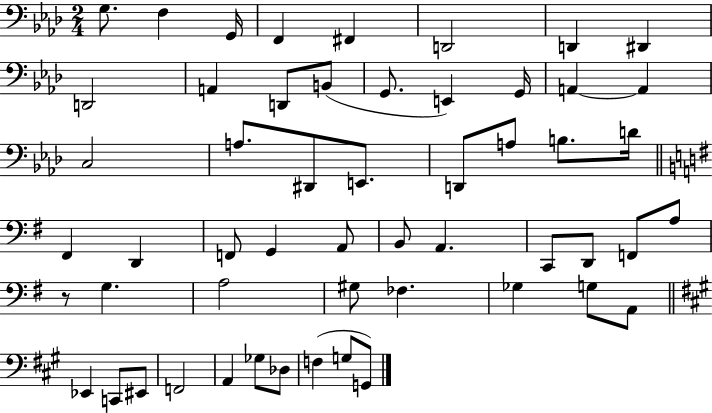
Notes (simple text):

G3/e. F3/q G2/s F2/q F#2/q D2/h D2/q D#2/q D2/h A2/q D2/e B2/e G2/e. E2/q G2/s A2/q A2/q C3/h A3/e. D#2/e E2/e. D2/e A3/e B3/e. D4/s F#2/q D2/q F2/e G2/q A2/e B2/e A2/q. C2/e D2/e F2/e A3/e R/e G3/q. A3/h G#3/e Fb3/q. Gb3/q G3/e A2/e Eb2/q C2/e E#2/e F2/h A2/q Gb3/e Db3/e F3/q G3/e G2/e